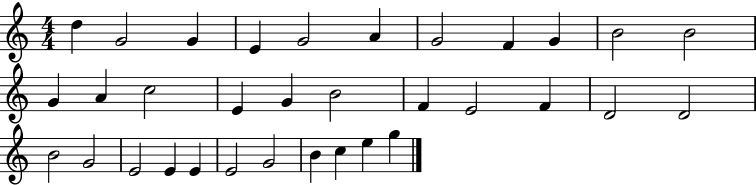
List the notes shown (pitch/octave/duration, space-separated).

D5/q G4/h G4/q E4/q G4/h A4/q G4/h F4/q G4/q B4/h B4/h G4/q A4/q C5/h E4/q G4/q B4/h F4/q E4/h F4/q D4/h D4/h B4/h G4/h E4/h E4/q E4/q E4/h G4/h B4/q C5/q E5/q G5/q